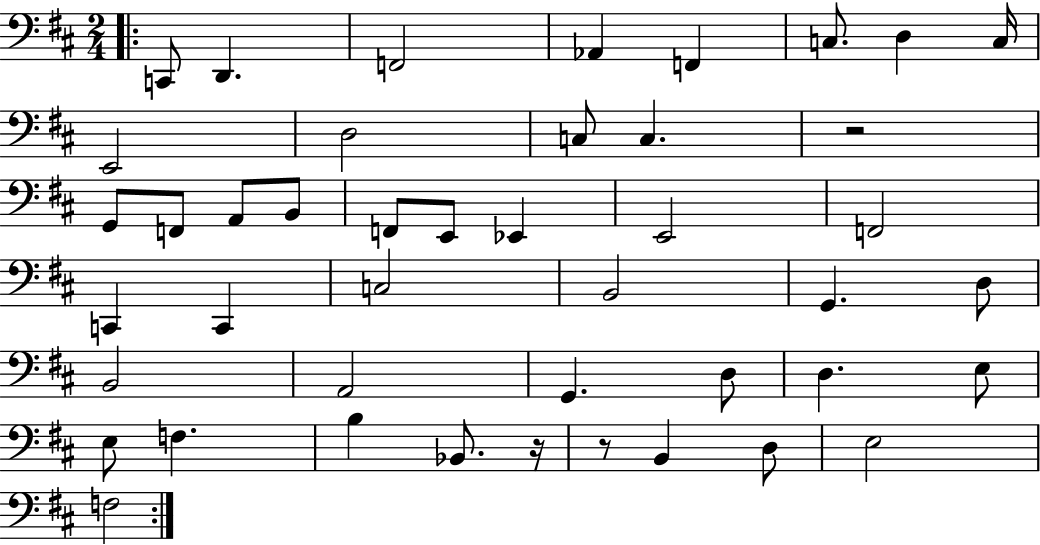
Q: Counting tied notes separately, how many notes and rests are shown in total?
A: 44